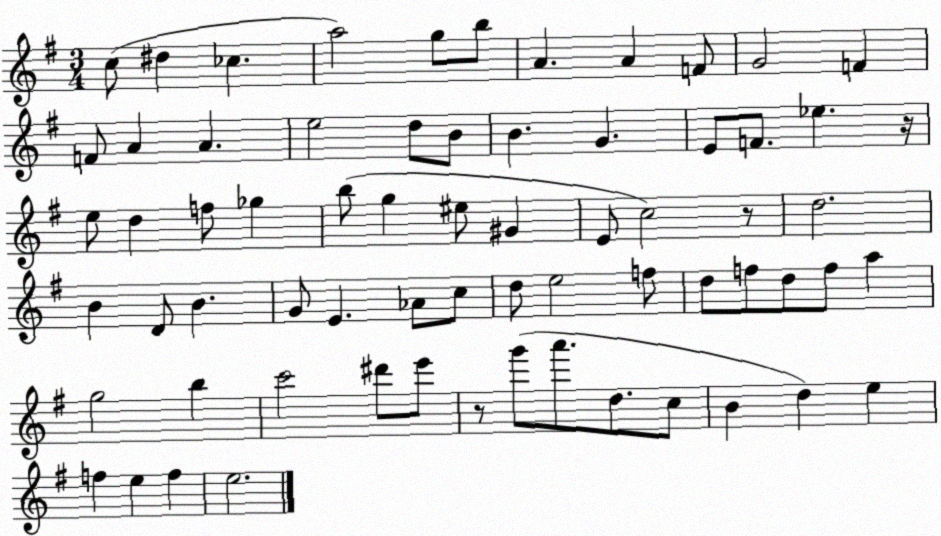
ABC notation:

X:1
T:
M:3/4
L:1/8
K:G
(c ^d2 _c3 | a4) g b | A3 A2 =F | G4 =F2 |
=F A2 A3 | e4 d B | B3 G3 | E =F3/2 _e3 z/2 |
e d2 =f _g2 | (b g2 ^e ^G2 | E c4) z | d6 |
B2 D B3 | G E3 _A c | d e4 =f | d =f d =f a2 |
g4 b2 | c'4 ^d' e' | z (g' a'3/2 d3/2 c | B2 d2) e2 |
=f2 e2 =f2 | e6 |]